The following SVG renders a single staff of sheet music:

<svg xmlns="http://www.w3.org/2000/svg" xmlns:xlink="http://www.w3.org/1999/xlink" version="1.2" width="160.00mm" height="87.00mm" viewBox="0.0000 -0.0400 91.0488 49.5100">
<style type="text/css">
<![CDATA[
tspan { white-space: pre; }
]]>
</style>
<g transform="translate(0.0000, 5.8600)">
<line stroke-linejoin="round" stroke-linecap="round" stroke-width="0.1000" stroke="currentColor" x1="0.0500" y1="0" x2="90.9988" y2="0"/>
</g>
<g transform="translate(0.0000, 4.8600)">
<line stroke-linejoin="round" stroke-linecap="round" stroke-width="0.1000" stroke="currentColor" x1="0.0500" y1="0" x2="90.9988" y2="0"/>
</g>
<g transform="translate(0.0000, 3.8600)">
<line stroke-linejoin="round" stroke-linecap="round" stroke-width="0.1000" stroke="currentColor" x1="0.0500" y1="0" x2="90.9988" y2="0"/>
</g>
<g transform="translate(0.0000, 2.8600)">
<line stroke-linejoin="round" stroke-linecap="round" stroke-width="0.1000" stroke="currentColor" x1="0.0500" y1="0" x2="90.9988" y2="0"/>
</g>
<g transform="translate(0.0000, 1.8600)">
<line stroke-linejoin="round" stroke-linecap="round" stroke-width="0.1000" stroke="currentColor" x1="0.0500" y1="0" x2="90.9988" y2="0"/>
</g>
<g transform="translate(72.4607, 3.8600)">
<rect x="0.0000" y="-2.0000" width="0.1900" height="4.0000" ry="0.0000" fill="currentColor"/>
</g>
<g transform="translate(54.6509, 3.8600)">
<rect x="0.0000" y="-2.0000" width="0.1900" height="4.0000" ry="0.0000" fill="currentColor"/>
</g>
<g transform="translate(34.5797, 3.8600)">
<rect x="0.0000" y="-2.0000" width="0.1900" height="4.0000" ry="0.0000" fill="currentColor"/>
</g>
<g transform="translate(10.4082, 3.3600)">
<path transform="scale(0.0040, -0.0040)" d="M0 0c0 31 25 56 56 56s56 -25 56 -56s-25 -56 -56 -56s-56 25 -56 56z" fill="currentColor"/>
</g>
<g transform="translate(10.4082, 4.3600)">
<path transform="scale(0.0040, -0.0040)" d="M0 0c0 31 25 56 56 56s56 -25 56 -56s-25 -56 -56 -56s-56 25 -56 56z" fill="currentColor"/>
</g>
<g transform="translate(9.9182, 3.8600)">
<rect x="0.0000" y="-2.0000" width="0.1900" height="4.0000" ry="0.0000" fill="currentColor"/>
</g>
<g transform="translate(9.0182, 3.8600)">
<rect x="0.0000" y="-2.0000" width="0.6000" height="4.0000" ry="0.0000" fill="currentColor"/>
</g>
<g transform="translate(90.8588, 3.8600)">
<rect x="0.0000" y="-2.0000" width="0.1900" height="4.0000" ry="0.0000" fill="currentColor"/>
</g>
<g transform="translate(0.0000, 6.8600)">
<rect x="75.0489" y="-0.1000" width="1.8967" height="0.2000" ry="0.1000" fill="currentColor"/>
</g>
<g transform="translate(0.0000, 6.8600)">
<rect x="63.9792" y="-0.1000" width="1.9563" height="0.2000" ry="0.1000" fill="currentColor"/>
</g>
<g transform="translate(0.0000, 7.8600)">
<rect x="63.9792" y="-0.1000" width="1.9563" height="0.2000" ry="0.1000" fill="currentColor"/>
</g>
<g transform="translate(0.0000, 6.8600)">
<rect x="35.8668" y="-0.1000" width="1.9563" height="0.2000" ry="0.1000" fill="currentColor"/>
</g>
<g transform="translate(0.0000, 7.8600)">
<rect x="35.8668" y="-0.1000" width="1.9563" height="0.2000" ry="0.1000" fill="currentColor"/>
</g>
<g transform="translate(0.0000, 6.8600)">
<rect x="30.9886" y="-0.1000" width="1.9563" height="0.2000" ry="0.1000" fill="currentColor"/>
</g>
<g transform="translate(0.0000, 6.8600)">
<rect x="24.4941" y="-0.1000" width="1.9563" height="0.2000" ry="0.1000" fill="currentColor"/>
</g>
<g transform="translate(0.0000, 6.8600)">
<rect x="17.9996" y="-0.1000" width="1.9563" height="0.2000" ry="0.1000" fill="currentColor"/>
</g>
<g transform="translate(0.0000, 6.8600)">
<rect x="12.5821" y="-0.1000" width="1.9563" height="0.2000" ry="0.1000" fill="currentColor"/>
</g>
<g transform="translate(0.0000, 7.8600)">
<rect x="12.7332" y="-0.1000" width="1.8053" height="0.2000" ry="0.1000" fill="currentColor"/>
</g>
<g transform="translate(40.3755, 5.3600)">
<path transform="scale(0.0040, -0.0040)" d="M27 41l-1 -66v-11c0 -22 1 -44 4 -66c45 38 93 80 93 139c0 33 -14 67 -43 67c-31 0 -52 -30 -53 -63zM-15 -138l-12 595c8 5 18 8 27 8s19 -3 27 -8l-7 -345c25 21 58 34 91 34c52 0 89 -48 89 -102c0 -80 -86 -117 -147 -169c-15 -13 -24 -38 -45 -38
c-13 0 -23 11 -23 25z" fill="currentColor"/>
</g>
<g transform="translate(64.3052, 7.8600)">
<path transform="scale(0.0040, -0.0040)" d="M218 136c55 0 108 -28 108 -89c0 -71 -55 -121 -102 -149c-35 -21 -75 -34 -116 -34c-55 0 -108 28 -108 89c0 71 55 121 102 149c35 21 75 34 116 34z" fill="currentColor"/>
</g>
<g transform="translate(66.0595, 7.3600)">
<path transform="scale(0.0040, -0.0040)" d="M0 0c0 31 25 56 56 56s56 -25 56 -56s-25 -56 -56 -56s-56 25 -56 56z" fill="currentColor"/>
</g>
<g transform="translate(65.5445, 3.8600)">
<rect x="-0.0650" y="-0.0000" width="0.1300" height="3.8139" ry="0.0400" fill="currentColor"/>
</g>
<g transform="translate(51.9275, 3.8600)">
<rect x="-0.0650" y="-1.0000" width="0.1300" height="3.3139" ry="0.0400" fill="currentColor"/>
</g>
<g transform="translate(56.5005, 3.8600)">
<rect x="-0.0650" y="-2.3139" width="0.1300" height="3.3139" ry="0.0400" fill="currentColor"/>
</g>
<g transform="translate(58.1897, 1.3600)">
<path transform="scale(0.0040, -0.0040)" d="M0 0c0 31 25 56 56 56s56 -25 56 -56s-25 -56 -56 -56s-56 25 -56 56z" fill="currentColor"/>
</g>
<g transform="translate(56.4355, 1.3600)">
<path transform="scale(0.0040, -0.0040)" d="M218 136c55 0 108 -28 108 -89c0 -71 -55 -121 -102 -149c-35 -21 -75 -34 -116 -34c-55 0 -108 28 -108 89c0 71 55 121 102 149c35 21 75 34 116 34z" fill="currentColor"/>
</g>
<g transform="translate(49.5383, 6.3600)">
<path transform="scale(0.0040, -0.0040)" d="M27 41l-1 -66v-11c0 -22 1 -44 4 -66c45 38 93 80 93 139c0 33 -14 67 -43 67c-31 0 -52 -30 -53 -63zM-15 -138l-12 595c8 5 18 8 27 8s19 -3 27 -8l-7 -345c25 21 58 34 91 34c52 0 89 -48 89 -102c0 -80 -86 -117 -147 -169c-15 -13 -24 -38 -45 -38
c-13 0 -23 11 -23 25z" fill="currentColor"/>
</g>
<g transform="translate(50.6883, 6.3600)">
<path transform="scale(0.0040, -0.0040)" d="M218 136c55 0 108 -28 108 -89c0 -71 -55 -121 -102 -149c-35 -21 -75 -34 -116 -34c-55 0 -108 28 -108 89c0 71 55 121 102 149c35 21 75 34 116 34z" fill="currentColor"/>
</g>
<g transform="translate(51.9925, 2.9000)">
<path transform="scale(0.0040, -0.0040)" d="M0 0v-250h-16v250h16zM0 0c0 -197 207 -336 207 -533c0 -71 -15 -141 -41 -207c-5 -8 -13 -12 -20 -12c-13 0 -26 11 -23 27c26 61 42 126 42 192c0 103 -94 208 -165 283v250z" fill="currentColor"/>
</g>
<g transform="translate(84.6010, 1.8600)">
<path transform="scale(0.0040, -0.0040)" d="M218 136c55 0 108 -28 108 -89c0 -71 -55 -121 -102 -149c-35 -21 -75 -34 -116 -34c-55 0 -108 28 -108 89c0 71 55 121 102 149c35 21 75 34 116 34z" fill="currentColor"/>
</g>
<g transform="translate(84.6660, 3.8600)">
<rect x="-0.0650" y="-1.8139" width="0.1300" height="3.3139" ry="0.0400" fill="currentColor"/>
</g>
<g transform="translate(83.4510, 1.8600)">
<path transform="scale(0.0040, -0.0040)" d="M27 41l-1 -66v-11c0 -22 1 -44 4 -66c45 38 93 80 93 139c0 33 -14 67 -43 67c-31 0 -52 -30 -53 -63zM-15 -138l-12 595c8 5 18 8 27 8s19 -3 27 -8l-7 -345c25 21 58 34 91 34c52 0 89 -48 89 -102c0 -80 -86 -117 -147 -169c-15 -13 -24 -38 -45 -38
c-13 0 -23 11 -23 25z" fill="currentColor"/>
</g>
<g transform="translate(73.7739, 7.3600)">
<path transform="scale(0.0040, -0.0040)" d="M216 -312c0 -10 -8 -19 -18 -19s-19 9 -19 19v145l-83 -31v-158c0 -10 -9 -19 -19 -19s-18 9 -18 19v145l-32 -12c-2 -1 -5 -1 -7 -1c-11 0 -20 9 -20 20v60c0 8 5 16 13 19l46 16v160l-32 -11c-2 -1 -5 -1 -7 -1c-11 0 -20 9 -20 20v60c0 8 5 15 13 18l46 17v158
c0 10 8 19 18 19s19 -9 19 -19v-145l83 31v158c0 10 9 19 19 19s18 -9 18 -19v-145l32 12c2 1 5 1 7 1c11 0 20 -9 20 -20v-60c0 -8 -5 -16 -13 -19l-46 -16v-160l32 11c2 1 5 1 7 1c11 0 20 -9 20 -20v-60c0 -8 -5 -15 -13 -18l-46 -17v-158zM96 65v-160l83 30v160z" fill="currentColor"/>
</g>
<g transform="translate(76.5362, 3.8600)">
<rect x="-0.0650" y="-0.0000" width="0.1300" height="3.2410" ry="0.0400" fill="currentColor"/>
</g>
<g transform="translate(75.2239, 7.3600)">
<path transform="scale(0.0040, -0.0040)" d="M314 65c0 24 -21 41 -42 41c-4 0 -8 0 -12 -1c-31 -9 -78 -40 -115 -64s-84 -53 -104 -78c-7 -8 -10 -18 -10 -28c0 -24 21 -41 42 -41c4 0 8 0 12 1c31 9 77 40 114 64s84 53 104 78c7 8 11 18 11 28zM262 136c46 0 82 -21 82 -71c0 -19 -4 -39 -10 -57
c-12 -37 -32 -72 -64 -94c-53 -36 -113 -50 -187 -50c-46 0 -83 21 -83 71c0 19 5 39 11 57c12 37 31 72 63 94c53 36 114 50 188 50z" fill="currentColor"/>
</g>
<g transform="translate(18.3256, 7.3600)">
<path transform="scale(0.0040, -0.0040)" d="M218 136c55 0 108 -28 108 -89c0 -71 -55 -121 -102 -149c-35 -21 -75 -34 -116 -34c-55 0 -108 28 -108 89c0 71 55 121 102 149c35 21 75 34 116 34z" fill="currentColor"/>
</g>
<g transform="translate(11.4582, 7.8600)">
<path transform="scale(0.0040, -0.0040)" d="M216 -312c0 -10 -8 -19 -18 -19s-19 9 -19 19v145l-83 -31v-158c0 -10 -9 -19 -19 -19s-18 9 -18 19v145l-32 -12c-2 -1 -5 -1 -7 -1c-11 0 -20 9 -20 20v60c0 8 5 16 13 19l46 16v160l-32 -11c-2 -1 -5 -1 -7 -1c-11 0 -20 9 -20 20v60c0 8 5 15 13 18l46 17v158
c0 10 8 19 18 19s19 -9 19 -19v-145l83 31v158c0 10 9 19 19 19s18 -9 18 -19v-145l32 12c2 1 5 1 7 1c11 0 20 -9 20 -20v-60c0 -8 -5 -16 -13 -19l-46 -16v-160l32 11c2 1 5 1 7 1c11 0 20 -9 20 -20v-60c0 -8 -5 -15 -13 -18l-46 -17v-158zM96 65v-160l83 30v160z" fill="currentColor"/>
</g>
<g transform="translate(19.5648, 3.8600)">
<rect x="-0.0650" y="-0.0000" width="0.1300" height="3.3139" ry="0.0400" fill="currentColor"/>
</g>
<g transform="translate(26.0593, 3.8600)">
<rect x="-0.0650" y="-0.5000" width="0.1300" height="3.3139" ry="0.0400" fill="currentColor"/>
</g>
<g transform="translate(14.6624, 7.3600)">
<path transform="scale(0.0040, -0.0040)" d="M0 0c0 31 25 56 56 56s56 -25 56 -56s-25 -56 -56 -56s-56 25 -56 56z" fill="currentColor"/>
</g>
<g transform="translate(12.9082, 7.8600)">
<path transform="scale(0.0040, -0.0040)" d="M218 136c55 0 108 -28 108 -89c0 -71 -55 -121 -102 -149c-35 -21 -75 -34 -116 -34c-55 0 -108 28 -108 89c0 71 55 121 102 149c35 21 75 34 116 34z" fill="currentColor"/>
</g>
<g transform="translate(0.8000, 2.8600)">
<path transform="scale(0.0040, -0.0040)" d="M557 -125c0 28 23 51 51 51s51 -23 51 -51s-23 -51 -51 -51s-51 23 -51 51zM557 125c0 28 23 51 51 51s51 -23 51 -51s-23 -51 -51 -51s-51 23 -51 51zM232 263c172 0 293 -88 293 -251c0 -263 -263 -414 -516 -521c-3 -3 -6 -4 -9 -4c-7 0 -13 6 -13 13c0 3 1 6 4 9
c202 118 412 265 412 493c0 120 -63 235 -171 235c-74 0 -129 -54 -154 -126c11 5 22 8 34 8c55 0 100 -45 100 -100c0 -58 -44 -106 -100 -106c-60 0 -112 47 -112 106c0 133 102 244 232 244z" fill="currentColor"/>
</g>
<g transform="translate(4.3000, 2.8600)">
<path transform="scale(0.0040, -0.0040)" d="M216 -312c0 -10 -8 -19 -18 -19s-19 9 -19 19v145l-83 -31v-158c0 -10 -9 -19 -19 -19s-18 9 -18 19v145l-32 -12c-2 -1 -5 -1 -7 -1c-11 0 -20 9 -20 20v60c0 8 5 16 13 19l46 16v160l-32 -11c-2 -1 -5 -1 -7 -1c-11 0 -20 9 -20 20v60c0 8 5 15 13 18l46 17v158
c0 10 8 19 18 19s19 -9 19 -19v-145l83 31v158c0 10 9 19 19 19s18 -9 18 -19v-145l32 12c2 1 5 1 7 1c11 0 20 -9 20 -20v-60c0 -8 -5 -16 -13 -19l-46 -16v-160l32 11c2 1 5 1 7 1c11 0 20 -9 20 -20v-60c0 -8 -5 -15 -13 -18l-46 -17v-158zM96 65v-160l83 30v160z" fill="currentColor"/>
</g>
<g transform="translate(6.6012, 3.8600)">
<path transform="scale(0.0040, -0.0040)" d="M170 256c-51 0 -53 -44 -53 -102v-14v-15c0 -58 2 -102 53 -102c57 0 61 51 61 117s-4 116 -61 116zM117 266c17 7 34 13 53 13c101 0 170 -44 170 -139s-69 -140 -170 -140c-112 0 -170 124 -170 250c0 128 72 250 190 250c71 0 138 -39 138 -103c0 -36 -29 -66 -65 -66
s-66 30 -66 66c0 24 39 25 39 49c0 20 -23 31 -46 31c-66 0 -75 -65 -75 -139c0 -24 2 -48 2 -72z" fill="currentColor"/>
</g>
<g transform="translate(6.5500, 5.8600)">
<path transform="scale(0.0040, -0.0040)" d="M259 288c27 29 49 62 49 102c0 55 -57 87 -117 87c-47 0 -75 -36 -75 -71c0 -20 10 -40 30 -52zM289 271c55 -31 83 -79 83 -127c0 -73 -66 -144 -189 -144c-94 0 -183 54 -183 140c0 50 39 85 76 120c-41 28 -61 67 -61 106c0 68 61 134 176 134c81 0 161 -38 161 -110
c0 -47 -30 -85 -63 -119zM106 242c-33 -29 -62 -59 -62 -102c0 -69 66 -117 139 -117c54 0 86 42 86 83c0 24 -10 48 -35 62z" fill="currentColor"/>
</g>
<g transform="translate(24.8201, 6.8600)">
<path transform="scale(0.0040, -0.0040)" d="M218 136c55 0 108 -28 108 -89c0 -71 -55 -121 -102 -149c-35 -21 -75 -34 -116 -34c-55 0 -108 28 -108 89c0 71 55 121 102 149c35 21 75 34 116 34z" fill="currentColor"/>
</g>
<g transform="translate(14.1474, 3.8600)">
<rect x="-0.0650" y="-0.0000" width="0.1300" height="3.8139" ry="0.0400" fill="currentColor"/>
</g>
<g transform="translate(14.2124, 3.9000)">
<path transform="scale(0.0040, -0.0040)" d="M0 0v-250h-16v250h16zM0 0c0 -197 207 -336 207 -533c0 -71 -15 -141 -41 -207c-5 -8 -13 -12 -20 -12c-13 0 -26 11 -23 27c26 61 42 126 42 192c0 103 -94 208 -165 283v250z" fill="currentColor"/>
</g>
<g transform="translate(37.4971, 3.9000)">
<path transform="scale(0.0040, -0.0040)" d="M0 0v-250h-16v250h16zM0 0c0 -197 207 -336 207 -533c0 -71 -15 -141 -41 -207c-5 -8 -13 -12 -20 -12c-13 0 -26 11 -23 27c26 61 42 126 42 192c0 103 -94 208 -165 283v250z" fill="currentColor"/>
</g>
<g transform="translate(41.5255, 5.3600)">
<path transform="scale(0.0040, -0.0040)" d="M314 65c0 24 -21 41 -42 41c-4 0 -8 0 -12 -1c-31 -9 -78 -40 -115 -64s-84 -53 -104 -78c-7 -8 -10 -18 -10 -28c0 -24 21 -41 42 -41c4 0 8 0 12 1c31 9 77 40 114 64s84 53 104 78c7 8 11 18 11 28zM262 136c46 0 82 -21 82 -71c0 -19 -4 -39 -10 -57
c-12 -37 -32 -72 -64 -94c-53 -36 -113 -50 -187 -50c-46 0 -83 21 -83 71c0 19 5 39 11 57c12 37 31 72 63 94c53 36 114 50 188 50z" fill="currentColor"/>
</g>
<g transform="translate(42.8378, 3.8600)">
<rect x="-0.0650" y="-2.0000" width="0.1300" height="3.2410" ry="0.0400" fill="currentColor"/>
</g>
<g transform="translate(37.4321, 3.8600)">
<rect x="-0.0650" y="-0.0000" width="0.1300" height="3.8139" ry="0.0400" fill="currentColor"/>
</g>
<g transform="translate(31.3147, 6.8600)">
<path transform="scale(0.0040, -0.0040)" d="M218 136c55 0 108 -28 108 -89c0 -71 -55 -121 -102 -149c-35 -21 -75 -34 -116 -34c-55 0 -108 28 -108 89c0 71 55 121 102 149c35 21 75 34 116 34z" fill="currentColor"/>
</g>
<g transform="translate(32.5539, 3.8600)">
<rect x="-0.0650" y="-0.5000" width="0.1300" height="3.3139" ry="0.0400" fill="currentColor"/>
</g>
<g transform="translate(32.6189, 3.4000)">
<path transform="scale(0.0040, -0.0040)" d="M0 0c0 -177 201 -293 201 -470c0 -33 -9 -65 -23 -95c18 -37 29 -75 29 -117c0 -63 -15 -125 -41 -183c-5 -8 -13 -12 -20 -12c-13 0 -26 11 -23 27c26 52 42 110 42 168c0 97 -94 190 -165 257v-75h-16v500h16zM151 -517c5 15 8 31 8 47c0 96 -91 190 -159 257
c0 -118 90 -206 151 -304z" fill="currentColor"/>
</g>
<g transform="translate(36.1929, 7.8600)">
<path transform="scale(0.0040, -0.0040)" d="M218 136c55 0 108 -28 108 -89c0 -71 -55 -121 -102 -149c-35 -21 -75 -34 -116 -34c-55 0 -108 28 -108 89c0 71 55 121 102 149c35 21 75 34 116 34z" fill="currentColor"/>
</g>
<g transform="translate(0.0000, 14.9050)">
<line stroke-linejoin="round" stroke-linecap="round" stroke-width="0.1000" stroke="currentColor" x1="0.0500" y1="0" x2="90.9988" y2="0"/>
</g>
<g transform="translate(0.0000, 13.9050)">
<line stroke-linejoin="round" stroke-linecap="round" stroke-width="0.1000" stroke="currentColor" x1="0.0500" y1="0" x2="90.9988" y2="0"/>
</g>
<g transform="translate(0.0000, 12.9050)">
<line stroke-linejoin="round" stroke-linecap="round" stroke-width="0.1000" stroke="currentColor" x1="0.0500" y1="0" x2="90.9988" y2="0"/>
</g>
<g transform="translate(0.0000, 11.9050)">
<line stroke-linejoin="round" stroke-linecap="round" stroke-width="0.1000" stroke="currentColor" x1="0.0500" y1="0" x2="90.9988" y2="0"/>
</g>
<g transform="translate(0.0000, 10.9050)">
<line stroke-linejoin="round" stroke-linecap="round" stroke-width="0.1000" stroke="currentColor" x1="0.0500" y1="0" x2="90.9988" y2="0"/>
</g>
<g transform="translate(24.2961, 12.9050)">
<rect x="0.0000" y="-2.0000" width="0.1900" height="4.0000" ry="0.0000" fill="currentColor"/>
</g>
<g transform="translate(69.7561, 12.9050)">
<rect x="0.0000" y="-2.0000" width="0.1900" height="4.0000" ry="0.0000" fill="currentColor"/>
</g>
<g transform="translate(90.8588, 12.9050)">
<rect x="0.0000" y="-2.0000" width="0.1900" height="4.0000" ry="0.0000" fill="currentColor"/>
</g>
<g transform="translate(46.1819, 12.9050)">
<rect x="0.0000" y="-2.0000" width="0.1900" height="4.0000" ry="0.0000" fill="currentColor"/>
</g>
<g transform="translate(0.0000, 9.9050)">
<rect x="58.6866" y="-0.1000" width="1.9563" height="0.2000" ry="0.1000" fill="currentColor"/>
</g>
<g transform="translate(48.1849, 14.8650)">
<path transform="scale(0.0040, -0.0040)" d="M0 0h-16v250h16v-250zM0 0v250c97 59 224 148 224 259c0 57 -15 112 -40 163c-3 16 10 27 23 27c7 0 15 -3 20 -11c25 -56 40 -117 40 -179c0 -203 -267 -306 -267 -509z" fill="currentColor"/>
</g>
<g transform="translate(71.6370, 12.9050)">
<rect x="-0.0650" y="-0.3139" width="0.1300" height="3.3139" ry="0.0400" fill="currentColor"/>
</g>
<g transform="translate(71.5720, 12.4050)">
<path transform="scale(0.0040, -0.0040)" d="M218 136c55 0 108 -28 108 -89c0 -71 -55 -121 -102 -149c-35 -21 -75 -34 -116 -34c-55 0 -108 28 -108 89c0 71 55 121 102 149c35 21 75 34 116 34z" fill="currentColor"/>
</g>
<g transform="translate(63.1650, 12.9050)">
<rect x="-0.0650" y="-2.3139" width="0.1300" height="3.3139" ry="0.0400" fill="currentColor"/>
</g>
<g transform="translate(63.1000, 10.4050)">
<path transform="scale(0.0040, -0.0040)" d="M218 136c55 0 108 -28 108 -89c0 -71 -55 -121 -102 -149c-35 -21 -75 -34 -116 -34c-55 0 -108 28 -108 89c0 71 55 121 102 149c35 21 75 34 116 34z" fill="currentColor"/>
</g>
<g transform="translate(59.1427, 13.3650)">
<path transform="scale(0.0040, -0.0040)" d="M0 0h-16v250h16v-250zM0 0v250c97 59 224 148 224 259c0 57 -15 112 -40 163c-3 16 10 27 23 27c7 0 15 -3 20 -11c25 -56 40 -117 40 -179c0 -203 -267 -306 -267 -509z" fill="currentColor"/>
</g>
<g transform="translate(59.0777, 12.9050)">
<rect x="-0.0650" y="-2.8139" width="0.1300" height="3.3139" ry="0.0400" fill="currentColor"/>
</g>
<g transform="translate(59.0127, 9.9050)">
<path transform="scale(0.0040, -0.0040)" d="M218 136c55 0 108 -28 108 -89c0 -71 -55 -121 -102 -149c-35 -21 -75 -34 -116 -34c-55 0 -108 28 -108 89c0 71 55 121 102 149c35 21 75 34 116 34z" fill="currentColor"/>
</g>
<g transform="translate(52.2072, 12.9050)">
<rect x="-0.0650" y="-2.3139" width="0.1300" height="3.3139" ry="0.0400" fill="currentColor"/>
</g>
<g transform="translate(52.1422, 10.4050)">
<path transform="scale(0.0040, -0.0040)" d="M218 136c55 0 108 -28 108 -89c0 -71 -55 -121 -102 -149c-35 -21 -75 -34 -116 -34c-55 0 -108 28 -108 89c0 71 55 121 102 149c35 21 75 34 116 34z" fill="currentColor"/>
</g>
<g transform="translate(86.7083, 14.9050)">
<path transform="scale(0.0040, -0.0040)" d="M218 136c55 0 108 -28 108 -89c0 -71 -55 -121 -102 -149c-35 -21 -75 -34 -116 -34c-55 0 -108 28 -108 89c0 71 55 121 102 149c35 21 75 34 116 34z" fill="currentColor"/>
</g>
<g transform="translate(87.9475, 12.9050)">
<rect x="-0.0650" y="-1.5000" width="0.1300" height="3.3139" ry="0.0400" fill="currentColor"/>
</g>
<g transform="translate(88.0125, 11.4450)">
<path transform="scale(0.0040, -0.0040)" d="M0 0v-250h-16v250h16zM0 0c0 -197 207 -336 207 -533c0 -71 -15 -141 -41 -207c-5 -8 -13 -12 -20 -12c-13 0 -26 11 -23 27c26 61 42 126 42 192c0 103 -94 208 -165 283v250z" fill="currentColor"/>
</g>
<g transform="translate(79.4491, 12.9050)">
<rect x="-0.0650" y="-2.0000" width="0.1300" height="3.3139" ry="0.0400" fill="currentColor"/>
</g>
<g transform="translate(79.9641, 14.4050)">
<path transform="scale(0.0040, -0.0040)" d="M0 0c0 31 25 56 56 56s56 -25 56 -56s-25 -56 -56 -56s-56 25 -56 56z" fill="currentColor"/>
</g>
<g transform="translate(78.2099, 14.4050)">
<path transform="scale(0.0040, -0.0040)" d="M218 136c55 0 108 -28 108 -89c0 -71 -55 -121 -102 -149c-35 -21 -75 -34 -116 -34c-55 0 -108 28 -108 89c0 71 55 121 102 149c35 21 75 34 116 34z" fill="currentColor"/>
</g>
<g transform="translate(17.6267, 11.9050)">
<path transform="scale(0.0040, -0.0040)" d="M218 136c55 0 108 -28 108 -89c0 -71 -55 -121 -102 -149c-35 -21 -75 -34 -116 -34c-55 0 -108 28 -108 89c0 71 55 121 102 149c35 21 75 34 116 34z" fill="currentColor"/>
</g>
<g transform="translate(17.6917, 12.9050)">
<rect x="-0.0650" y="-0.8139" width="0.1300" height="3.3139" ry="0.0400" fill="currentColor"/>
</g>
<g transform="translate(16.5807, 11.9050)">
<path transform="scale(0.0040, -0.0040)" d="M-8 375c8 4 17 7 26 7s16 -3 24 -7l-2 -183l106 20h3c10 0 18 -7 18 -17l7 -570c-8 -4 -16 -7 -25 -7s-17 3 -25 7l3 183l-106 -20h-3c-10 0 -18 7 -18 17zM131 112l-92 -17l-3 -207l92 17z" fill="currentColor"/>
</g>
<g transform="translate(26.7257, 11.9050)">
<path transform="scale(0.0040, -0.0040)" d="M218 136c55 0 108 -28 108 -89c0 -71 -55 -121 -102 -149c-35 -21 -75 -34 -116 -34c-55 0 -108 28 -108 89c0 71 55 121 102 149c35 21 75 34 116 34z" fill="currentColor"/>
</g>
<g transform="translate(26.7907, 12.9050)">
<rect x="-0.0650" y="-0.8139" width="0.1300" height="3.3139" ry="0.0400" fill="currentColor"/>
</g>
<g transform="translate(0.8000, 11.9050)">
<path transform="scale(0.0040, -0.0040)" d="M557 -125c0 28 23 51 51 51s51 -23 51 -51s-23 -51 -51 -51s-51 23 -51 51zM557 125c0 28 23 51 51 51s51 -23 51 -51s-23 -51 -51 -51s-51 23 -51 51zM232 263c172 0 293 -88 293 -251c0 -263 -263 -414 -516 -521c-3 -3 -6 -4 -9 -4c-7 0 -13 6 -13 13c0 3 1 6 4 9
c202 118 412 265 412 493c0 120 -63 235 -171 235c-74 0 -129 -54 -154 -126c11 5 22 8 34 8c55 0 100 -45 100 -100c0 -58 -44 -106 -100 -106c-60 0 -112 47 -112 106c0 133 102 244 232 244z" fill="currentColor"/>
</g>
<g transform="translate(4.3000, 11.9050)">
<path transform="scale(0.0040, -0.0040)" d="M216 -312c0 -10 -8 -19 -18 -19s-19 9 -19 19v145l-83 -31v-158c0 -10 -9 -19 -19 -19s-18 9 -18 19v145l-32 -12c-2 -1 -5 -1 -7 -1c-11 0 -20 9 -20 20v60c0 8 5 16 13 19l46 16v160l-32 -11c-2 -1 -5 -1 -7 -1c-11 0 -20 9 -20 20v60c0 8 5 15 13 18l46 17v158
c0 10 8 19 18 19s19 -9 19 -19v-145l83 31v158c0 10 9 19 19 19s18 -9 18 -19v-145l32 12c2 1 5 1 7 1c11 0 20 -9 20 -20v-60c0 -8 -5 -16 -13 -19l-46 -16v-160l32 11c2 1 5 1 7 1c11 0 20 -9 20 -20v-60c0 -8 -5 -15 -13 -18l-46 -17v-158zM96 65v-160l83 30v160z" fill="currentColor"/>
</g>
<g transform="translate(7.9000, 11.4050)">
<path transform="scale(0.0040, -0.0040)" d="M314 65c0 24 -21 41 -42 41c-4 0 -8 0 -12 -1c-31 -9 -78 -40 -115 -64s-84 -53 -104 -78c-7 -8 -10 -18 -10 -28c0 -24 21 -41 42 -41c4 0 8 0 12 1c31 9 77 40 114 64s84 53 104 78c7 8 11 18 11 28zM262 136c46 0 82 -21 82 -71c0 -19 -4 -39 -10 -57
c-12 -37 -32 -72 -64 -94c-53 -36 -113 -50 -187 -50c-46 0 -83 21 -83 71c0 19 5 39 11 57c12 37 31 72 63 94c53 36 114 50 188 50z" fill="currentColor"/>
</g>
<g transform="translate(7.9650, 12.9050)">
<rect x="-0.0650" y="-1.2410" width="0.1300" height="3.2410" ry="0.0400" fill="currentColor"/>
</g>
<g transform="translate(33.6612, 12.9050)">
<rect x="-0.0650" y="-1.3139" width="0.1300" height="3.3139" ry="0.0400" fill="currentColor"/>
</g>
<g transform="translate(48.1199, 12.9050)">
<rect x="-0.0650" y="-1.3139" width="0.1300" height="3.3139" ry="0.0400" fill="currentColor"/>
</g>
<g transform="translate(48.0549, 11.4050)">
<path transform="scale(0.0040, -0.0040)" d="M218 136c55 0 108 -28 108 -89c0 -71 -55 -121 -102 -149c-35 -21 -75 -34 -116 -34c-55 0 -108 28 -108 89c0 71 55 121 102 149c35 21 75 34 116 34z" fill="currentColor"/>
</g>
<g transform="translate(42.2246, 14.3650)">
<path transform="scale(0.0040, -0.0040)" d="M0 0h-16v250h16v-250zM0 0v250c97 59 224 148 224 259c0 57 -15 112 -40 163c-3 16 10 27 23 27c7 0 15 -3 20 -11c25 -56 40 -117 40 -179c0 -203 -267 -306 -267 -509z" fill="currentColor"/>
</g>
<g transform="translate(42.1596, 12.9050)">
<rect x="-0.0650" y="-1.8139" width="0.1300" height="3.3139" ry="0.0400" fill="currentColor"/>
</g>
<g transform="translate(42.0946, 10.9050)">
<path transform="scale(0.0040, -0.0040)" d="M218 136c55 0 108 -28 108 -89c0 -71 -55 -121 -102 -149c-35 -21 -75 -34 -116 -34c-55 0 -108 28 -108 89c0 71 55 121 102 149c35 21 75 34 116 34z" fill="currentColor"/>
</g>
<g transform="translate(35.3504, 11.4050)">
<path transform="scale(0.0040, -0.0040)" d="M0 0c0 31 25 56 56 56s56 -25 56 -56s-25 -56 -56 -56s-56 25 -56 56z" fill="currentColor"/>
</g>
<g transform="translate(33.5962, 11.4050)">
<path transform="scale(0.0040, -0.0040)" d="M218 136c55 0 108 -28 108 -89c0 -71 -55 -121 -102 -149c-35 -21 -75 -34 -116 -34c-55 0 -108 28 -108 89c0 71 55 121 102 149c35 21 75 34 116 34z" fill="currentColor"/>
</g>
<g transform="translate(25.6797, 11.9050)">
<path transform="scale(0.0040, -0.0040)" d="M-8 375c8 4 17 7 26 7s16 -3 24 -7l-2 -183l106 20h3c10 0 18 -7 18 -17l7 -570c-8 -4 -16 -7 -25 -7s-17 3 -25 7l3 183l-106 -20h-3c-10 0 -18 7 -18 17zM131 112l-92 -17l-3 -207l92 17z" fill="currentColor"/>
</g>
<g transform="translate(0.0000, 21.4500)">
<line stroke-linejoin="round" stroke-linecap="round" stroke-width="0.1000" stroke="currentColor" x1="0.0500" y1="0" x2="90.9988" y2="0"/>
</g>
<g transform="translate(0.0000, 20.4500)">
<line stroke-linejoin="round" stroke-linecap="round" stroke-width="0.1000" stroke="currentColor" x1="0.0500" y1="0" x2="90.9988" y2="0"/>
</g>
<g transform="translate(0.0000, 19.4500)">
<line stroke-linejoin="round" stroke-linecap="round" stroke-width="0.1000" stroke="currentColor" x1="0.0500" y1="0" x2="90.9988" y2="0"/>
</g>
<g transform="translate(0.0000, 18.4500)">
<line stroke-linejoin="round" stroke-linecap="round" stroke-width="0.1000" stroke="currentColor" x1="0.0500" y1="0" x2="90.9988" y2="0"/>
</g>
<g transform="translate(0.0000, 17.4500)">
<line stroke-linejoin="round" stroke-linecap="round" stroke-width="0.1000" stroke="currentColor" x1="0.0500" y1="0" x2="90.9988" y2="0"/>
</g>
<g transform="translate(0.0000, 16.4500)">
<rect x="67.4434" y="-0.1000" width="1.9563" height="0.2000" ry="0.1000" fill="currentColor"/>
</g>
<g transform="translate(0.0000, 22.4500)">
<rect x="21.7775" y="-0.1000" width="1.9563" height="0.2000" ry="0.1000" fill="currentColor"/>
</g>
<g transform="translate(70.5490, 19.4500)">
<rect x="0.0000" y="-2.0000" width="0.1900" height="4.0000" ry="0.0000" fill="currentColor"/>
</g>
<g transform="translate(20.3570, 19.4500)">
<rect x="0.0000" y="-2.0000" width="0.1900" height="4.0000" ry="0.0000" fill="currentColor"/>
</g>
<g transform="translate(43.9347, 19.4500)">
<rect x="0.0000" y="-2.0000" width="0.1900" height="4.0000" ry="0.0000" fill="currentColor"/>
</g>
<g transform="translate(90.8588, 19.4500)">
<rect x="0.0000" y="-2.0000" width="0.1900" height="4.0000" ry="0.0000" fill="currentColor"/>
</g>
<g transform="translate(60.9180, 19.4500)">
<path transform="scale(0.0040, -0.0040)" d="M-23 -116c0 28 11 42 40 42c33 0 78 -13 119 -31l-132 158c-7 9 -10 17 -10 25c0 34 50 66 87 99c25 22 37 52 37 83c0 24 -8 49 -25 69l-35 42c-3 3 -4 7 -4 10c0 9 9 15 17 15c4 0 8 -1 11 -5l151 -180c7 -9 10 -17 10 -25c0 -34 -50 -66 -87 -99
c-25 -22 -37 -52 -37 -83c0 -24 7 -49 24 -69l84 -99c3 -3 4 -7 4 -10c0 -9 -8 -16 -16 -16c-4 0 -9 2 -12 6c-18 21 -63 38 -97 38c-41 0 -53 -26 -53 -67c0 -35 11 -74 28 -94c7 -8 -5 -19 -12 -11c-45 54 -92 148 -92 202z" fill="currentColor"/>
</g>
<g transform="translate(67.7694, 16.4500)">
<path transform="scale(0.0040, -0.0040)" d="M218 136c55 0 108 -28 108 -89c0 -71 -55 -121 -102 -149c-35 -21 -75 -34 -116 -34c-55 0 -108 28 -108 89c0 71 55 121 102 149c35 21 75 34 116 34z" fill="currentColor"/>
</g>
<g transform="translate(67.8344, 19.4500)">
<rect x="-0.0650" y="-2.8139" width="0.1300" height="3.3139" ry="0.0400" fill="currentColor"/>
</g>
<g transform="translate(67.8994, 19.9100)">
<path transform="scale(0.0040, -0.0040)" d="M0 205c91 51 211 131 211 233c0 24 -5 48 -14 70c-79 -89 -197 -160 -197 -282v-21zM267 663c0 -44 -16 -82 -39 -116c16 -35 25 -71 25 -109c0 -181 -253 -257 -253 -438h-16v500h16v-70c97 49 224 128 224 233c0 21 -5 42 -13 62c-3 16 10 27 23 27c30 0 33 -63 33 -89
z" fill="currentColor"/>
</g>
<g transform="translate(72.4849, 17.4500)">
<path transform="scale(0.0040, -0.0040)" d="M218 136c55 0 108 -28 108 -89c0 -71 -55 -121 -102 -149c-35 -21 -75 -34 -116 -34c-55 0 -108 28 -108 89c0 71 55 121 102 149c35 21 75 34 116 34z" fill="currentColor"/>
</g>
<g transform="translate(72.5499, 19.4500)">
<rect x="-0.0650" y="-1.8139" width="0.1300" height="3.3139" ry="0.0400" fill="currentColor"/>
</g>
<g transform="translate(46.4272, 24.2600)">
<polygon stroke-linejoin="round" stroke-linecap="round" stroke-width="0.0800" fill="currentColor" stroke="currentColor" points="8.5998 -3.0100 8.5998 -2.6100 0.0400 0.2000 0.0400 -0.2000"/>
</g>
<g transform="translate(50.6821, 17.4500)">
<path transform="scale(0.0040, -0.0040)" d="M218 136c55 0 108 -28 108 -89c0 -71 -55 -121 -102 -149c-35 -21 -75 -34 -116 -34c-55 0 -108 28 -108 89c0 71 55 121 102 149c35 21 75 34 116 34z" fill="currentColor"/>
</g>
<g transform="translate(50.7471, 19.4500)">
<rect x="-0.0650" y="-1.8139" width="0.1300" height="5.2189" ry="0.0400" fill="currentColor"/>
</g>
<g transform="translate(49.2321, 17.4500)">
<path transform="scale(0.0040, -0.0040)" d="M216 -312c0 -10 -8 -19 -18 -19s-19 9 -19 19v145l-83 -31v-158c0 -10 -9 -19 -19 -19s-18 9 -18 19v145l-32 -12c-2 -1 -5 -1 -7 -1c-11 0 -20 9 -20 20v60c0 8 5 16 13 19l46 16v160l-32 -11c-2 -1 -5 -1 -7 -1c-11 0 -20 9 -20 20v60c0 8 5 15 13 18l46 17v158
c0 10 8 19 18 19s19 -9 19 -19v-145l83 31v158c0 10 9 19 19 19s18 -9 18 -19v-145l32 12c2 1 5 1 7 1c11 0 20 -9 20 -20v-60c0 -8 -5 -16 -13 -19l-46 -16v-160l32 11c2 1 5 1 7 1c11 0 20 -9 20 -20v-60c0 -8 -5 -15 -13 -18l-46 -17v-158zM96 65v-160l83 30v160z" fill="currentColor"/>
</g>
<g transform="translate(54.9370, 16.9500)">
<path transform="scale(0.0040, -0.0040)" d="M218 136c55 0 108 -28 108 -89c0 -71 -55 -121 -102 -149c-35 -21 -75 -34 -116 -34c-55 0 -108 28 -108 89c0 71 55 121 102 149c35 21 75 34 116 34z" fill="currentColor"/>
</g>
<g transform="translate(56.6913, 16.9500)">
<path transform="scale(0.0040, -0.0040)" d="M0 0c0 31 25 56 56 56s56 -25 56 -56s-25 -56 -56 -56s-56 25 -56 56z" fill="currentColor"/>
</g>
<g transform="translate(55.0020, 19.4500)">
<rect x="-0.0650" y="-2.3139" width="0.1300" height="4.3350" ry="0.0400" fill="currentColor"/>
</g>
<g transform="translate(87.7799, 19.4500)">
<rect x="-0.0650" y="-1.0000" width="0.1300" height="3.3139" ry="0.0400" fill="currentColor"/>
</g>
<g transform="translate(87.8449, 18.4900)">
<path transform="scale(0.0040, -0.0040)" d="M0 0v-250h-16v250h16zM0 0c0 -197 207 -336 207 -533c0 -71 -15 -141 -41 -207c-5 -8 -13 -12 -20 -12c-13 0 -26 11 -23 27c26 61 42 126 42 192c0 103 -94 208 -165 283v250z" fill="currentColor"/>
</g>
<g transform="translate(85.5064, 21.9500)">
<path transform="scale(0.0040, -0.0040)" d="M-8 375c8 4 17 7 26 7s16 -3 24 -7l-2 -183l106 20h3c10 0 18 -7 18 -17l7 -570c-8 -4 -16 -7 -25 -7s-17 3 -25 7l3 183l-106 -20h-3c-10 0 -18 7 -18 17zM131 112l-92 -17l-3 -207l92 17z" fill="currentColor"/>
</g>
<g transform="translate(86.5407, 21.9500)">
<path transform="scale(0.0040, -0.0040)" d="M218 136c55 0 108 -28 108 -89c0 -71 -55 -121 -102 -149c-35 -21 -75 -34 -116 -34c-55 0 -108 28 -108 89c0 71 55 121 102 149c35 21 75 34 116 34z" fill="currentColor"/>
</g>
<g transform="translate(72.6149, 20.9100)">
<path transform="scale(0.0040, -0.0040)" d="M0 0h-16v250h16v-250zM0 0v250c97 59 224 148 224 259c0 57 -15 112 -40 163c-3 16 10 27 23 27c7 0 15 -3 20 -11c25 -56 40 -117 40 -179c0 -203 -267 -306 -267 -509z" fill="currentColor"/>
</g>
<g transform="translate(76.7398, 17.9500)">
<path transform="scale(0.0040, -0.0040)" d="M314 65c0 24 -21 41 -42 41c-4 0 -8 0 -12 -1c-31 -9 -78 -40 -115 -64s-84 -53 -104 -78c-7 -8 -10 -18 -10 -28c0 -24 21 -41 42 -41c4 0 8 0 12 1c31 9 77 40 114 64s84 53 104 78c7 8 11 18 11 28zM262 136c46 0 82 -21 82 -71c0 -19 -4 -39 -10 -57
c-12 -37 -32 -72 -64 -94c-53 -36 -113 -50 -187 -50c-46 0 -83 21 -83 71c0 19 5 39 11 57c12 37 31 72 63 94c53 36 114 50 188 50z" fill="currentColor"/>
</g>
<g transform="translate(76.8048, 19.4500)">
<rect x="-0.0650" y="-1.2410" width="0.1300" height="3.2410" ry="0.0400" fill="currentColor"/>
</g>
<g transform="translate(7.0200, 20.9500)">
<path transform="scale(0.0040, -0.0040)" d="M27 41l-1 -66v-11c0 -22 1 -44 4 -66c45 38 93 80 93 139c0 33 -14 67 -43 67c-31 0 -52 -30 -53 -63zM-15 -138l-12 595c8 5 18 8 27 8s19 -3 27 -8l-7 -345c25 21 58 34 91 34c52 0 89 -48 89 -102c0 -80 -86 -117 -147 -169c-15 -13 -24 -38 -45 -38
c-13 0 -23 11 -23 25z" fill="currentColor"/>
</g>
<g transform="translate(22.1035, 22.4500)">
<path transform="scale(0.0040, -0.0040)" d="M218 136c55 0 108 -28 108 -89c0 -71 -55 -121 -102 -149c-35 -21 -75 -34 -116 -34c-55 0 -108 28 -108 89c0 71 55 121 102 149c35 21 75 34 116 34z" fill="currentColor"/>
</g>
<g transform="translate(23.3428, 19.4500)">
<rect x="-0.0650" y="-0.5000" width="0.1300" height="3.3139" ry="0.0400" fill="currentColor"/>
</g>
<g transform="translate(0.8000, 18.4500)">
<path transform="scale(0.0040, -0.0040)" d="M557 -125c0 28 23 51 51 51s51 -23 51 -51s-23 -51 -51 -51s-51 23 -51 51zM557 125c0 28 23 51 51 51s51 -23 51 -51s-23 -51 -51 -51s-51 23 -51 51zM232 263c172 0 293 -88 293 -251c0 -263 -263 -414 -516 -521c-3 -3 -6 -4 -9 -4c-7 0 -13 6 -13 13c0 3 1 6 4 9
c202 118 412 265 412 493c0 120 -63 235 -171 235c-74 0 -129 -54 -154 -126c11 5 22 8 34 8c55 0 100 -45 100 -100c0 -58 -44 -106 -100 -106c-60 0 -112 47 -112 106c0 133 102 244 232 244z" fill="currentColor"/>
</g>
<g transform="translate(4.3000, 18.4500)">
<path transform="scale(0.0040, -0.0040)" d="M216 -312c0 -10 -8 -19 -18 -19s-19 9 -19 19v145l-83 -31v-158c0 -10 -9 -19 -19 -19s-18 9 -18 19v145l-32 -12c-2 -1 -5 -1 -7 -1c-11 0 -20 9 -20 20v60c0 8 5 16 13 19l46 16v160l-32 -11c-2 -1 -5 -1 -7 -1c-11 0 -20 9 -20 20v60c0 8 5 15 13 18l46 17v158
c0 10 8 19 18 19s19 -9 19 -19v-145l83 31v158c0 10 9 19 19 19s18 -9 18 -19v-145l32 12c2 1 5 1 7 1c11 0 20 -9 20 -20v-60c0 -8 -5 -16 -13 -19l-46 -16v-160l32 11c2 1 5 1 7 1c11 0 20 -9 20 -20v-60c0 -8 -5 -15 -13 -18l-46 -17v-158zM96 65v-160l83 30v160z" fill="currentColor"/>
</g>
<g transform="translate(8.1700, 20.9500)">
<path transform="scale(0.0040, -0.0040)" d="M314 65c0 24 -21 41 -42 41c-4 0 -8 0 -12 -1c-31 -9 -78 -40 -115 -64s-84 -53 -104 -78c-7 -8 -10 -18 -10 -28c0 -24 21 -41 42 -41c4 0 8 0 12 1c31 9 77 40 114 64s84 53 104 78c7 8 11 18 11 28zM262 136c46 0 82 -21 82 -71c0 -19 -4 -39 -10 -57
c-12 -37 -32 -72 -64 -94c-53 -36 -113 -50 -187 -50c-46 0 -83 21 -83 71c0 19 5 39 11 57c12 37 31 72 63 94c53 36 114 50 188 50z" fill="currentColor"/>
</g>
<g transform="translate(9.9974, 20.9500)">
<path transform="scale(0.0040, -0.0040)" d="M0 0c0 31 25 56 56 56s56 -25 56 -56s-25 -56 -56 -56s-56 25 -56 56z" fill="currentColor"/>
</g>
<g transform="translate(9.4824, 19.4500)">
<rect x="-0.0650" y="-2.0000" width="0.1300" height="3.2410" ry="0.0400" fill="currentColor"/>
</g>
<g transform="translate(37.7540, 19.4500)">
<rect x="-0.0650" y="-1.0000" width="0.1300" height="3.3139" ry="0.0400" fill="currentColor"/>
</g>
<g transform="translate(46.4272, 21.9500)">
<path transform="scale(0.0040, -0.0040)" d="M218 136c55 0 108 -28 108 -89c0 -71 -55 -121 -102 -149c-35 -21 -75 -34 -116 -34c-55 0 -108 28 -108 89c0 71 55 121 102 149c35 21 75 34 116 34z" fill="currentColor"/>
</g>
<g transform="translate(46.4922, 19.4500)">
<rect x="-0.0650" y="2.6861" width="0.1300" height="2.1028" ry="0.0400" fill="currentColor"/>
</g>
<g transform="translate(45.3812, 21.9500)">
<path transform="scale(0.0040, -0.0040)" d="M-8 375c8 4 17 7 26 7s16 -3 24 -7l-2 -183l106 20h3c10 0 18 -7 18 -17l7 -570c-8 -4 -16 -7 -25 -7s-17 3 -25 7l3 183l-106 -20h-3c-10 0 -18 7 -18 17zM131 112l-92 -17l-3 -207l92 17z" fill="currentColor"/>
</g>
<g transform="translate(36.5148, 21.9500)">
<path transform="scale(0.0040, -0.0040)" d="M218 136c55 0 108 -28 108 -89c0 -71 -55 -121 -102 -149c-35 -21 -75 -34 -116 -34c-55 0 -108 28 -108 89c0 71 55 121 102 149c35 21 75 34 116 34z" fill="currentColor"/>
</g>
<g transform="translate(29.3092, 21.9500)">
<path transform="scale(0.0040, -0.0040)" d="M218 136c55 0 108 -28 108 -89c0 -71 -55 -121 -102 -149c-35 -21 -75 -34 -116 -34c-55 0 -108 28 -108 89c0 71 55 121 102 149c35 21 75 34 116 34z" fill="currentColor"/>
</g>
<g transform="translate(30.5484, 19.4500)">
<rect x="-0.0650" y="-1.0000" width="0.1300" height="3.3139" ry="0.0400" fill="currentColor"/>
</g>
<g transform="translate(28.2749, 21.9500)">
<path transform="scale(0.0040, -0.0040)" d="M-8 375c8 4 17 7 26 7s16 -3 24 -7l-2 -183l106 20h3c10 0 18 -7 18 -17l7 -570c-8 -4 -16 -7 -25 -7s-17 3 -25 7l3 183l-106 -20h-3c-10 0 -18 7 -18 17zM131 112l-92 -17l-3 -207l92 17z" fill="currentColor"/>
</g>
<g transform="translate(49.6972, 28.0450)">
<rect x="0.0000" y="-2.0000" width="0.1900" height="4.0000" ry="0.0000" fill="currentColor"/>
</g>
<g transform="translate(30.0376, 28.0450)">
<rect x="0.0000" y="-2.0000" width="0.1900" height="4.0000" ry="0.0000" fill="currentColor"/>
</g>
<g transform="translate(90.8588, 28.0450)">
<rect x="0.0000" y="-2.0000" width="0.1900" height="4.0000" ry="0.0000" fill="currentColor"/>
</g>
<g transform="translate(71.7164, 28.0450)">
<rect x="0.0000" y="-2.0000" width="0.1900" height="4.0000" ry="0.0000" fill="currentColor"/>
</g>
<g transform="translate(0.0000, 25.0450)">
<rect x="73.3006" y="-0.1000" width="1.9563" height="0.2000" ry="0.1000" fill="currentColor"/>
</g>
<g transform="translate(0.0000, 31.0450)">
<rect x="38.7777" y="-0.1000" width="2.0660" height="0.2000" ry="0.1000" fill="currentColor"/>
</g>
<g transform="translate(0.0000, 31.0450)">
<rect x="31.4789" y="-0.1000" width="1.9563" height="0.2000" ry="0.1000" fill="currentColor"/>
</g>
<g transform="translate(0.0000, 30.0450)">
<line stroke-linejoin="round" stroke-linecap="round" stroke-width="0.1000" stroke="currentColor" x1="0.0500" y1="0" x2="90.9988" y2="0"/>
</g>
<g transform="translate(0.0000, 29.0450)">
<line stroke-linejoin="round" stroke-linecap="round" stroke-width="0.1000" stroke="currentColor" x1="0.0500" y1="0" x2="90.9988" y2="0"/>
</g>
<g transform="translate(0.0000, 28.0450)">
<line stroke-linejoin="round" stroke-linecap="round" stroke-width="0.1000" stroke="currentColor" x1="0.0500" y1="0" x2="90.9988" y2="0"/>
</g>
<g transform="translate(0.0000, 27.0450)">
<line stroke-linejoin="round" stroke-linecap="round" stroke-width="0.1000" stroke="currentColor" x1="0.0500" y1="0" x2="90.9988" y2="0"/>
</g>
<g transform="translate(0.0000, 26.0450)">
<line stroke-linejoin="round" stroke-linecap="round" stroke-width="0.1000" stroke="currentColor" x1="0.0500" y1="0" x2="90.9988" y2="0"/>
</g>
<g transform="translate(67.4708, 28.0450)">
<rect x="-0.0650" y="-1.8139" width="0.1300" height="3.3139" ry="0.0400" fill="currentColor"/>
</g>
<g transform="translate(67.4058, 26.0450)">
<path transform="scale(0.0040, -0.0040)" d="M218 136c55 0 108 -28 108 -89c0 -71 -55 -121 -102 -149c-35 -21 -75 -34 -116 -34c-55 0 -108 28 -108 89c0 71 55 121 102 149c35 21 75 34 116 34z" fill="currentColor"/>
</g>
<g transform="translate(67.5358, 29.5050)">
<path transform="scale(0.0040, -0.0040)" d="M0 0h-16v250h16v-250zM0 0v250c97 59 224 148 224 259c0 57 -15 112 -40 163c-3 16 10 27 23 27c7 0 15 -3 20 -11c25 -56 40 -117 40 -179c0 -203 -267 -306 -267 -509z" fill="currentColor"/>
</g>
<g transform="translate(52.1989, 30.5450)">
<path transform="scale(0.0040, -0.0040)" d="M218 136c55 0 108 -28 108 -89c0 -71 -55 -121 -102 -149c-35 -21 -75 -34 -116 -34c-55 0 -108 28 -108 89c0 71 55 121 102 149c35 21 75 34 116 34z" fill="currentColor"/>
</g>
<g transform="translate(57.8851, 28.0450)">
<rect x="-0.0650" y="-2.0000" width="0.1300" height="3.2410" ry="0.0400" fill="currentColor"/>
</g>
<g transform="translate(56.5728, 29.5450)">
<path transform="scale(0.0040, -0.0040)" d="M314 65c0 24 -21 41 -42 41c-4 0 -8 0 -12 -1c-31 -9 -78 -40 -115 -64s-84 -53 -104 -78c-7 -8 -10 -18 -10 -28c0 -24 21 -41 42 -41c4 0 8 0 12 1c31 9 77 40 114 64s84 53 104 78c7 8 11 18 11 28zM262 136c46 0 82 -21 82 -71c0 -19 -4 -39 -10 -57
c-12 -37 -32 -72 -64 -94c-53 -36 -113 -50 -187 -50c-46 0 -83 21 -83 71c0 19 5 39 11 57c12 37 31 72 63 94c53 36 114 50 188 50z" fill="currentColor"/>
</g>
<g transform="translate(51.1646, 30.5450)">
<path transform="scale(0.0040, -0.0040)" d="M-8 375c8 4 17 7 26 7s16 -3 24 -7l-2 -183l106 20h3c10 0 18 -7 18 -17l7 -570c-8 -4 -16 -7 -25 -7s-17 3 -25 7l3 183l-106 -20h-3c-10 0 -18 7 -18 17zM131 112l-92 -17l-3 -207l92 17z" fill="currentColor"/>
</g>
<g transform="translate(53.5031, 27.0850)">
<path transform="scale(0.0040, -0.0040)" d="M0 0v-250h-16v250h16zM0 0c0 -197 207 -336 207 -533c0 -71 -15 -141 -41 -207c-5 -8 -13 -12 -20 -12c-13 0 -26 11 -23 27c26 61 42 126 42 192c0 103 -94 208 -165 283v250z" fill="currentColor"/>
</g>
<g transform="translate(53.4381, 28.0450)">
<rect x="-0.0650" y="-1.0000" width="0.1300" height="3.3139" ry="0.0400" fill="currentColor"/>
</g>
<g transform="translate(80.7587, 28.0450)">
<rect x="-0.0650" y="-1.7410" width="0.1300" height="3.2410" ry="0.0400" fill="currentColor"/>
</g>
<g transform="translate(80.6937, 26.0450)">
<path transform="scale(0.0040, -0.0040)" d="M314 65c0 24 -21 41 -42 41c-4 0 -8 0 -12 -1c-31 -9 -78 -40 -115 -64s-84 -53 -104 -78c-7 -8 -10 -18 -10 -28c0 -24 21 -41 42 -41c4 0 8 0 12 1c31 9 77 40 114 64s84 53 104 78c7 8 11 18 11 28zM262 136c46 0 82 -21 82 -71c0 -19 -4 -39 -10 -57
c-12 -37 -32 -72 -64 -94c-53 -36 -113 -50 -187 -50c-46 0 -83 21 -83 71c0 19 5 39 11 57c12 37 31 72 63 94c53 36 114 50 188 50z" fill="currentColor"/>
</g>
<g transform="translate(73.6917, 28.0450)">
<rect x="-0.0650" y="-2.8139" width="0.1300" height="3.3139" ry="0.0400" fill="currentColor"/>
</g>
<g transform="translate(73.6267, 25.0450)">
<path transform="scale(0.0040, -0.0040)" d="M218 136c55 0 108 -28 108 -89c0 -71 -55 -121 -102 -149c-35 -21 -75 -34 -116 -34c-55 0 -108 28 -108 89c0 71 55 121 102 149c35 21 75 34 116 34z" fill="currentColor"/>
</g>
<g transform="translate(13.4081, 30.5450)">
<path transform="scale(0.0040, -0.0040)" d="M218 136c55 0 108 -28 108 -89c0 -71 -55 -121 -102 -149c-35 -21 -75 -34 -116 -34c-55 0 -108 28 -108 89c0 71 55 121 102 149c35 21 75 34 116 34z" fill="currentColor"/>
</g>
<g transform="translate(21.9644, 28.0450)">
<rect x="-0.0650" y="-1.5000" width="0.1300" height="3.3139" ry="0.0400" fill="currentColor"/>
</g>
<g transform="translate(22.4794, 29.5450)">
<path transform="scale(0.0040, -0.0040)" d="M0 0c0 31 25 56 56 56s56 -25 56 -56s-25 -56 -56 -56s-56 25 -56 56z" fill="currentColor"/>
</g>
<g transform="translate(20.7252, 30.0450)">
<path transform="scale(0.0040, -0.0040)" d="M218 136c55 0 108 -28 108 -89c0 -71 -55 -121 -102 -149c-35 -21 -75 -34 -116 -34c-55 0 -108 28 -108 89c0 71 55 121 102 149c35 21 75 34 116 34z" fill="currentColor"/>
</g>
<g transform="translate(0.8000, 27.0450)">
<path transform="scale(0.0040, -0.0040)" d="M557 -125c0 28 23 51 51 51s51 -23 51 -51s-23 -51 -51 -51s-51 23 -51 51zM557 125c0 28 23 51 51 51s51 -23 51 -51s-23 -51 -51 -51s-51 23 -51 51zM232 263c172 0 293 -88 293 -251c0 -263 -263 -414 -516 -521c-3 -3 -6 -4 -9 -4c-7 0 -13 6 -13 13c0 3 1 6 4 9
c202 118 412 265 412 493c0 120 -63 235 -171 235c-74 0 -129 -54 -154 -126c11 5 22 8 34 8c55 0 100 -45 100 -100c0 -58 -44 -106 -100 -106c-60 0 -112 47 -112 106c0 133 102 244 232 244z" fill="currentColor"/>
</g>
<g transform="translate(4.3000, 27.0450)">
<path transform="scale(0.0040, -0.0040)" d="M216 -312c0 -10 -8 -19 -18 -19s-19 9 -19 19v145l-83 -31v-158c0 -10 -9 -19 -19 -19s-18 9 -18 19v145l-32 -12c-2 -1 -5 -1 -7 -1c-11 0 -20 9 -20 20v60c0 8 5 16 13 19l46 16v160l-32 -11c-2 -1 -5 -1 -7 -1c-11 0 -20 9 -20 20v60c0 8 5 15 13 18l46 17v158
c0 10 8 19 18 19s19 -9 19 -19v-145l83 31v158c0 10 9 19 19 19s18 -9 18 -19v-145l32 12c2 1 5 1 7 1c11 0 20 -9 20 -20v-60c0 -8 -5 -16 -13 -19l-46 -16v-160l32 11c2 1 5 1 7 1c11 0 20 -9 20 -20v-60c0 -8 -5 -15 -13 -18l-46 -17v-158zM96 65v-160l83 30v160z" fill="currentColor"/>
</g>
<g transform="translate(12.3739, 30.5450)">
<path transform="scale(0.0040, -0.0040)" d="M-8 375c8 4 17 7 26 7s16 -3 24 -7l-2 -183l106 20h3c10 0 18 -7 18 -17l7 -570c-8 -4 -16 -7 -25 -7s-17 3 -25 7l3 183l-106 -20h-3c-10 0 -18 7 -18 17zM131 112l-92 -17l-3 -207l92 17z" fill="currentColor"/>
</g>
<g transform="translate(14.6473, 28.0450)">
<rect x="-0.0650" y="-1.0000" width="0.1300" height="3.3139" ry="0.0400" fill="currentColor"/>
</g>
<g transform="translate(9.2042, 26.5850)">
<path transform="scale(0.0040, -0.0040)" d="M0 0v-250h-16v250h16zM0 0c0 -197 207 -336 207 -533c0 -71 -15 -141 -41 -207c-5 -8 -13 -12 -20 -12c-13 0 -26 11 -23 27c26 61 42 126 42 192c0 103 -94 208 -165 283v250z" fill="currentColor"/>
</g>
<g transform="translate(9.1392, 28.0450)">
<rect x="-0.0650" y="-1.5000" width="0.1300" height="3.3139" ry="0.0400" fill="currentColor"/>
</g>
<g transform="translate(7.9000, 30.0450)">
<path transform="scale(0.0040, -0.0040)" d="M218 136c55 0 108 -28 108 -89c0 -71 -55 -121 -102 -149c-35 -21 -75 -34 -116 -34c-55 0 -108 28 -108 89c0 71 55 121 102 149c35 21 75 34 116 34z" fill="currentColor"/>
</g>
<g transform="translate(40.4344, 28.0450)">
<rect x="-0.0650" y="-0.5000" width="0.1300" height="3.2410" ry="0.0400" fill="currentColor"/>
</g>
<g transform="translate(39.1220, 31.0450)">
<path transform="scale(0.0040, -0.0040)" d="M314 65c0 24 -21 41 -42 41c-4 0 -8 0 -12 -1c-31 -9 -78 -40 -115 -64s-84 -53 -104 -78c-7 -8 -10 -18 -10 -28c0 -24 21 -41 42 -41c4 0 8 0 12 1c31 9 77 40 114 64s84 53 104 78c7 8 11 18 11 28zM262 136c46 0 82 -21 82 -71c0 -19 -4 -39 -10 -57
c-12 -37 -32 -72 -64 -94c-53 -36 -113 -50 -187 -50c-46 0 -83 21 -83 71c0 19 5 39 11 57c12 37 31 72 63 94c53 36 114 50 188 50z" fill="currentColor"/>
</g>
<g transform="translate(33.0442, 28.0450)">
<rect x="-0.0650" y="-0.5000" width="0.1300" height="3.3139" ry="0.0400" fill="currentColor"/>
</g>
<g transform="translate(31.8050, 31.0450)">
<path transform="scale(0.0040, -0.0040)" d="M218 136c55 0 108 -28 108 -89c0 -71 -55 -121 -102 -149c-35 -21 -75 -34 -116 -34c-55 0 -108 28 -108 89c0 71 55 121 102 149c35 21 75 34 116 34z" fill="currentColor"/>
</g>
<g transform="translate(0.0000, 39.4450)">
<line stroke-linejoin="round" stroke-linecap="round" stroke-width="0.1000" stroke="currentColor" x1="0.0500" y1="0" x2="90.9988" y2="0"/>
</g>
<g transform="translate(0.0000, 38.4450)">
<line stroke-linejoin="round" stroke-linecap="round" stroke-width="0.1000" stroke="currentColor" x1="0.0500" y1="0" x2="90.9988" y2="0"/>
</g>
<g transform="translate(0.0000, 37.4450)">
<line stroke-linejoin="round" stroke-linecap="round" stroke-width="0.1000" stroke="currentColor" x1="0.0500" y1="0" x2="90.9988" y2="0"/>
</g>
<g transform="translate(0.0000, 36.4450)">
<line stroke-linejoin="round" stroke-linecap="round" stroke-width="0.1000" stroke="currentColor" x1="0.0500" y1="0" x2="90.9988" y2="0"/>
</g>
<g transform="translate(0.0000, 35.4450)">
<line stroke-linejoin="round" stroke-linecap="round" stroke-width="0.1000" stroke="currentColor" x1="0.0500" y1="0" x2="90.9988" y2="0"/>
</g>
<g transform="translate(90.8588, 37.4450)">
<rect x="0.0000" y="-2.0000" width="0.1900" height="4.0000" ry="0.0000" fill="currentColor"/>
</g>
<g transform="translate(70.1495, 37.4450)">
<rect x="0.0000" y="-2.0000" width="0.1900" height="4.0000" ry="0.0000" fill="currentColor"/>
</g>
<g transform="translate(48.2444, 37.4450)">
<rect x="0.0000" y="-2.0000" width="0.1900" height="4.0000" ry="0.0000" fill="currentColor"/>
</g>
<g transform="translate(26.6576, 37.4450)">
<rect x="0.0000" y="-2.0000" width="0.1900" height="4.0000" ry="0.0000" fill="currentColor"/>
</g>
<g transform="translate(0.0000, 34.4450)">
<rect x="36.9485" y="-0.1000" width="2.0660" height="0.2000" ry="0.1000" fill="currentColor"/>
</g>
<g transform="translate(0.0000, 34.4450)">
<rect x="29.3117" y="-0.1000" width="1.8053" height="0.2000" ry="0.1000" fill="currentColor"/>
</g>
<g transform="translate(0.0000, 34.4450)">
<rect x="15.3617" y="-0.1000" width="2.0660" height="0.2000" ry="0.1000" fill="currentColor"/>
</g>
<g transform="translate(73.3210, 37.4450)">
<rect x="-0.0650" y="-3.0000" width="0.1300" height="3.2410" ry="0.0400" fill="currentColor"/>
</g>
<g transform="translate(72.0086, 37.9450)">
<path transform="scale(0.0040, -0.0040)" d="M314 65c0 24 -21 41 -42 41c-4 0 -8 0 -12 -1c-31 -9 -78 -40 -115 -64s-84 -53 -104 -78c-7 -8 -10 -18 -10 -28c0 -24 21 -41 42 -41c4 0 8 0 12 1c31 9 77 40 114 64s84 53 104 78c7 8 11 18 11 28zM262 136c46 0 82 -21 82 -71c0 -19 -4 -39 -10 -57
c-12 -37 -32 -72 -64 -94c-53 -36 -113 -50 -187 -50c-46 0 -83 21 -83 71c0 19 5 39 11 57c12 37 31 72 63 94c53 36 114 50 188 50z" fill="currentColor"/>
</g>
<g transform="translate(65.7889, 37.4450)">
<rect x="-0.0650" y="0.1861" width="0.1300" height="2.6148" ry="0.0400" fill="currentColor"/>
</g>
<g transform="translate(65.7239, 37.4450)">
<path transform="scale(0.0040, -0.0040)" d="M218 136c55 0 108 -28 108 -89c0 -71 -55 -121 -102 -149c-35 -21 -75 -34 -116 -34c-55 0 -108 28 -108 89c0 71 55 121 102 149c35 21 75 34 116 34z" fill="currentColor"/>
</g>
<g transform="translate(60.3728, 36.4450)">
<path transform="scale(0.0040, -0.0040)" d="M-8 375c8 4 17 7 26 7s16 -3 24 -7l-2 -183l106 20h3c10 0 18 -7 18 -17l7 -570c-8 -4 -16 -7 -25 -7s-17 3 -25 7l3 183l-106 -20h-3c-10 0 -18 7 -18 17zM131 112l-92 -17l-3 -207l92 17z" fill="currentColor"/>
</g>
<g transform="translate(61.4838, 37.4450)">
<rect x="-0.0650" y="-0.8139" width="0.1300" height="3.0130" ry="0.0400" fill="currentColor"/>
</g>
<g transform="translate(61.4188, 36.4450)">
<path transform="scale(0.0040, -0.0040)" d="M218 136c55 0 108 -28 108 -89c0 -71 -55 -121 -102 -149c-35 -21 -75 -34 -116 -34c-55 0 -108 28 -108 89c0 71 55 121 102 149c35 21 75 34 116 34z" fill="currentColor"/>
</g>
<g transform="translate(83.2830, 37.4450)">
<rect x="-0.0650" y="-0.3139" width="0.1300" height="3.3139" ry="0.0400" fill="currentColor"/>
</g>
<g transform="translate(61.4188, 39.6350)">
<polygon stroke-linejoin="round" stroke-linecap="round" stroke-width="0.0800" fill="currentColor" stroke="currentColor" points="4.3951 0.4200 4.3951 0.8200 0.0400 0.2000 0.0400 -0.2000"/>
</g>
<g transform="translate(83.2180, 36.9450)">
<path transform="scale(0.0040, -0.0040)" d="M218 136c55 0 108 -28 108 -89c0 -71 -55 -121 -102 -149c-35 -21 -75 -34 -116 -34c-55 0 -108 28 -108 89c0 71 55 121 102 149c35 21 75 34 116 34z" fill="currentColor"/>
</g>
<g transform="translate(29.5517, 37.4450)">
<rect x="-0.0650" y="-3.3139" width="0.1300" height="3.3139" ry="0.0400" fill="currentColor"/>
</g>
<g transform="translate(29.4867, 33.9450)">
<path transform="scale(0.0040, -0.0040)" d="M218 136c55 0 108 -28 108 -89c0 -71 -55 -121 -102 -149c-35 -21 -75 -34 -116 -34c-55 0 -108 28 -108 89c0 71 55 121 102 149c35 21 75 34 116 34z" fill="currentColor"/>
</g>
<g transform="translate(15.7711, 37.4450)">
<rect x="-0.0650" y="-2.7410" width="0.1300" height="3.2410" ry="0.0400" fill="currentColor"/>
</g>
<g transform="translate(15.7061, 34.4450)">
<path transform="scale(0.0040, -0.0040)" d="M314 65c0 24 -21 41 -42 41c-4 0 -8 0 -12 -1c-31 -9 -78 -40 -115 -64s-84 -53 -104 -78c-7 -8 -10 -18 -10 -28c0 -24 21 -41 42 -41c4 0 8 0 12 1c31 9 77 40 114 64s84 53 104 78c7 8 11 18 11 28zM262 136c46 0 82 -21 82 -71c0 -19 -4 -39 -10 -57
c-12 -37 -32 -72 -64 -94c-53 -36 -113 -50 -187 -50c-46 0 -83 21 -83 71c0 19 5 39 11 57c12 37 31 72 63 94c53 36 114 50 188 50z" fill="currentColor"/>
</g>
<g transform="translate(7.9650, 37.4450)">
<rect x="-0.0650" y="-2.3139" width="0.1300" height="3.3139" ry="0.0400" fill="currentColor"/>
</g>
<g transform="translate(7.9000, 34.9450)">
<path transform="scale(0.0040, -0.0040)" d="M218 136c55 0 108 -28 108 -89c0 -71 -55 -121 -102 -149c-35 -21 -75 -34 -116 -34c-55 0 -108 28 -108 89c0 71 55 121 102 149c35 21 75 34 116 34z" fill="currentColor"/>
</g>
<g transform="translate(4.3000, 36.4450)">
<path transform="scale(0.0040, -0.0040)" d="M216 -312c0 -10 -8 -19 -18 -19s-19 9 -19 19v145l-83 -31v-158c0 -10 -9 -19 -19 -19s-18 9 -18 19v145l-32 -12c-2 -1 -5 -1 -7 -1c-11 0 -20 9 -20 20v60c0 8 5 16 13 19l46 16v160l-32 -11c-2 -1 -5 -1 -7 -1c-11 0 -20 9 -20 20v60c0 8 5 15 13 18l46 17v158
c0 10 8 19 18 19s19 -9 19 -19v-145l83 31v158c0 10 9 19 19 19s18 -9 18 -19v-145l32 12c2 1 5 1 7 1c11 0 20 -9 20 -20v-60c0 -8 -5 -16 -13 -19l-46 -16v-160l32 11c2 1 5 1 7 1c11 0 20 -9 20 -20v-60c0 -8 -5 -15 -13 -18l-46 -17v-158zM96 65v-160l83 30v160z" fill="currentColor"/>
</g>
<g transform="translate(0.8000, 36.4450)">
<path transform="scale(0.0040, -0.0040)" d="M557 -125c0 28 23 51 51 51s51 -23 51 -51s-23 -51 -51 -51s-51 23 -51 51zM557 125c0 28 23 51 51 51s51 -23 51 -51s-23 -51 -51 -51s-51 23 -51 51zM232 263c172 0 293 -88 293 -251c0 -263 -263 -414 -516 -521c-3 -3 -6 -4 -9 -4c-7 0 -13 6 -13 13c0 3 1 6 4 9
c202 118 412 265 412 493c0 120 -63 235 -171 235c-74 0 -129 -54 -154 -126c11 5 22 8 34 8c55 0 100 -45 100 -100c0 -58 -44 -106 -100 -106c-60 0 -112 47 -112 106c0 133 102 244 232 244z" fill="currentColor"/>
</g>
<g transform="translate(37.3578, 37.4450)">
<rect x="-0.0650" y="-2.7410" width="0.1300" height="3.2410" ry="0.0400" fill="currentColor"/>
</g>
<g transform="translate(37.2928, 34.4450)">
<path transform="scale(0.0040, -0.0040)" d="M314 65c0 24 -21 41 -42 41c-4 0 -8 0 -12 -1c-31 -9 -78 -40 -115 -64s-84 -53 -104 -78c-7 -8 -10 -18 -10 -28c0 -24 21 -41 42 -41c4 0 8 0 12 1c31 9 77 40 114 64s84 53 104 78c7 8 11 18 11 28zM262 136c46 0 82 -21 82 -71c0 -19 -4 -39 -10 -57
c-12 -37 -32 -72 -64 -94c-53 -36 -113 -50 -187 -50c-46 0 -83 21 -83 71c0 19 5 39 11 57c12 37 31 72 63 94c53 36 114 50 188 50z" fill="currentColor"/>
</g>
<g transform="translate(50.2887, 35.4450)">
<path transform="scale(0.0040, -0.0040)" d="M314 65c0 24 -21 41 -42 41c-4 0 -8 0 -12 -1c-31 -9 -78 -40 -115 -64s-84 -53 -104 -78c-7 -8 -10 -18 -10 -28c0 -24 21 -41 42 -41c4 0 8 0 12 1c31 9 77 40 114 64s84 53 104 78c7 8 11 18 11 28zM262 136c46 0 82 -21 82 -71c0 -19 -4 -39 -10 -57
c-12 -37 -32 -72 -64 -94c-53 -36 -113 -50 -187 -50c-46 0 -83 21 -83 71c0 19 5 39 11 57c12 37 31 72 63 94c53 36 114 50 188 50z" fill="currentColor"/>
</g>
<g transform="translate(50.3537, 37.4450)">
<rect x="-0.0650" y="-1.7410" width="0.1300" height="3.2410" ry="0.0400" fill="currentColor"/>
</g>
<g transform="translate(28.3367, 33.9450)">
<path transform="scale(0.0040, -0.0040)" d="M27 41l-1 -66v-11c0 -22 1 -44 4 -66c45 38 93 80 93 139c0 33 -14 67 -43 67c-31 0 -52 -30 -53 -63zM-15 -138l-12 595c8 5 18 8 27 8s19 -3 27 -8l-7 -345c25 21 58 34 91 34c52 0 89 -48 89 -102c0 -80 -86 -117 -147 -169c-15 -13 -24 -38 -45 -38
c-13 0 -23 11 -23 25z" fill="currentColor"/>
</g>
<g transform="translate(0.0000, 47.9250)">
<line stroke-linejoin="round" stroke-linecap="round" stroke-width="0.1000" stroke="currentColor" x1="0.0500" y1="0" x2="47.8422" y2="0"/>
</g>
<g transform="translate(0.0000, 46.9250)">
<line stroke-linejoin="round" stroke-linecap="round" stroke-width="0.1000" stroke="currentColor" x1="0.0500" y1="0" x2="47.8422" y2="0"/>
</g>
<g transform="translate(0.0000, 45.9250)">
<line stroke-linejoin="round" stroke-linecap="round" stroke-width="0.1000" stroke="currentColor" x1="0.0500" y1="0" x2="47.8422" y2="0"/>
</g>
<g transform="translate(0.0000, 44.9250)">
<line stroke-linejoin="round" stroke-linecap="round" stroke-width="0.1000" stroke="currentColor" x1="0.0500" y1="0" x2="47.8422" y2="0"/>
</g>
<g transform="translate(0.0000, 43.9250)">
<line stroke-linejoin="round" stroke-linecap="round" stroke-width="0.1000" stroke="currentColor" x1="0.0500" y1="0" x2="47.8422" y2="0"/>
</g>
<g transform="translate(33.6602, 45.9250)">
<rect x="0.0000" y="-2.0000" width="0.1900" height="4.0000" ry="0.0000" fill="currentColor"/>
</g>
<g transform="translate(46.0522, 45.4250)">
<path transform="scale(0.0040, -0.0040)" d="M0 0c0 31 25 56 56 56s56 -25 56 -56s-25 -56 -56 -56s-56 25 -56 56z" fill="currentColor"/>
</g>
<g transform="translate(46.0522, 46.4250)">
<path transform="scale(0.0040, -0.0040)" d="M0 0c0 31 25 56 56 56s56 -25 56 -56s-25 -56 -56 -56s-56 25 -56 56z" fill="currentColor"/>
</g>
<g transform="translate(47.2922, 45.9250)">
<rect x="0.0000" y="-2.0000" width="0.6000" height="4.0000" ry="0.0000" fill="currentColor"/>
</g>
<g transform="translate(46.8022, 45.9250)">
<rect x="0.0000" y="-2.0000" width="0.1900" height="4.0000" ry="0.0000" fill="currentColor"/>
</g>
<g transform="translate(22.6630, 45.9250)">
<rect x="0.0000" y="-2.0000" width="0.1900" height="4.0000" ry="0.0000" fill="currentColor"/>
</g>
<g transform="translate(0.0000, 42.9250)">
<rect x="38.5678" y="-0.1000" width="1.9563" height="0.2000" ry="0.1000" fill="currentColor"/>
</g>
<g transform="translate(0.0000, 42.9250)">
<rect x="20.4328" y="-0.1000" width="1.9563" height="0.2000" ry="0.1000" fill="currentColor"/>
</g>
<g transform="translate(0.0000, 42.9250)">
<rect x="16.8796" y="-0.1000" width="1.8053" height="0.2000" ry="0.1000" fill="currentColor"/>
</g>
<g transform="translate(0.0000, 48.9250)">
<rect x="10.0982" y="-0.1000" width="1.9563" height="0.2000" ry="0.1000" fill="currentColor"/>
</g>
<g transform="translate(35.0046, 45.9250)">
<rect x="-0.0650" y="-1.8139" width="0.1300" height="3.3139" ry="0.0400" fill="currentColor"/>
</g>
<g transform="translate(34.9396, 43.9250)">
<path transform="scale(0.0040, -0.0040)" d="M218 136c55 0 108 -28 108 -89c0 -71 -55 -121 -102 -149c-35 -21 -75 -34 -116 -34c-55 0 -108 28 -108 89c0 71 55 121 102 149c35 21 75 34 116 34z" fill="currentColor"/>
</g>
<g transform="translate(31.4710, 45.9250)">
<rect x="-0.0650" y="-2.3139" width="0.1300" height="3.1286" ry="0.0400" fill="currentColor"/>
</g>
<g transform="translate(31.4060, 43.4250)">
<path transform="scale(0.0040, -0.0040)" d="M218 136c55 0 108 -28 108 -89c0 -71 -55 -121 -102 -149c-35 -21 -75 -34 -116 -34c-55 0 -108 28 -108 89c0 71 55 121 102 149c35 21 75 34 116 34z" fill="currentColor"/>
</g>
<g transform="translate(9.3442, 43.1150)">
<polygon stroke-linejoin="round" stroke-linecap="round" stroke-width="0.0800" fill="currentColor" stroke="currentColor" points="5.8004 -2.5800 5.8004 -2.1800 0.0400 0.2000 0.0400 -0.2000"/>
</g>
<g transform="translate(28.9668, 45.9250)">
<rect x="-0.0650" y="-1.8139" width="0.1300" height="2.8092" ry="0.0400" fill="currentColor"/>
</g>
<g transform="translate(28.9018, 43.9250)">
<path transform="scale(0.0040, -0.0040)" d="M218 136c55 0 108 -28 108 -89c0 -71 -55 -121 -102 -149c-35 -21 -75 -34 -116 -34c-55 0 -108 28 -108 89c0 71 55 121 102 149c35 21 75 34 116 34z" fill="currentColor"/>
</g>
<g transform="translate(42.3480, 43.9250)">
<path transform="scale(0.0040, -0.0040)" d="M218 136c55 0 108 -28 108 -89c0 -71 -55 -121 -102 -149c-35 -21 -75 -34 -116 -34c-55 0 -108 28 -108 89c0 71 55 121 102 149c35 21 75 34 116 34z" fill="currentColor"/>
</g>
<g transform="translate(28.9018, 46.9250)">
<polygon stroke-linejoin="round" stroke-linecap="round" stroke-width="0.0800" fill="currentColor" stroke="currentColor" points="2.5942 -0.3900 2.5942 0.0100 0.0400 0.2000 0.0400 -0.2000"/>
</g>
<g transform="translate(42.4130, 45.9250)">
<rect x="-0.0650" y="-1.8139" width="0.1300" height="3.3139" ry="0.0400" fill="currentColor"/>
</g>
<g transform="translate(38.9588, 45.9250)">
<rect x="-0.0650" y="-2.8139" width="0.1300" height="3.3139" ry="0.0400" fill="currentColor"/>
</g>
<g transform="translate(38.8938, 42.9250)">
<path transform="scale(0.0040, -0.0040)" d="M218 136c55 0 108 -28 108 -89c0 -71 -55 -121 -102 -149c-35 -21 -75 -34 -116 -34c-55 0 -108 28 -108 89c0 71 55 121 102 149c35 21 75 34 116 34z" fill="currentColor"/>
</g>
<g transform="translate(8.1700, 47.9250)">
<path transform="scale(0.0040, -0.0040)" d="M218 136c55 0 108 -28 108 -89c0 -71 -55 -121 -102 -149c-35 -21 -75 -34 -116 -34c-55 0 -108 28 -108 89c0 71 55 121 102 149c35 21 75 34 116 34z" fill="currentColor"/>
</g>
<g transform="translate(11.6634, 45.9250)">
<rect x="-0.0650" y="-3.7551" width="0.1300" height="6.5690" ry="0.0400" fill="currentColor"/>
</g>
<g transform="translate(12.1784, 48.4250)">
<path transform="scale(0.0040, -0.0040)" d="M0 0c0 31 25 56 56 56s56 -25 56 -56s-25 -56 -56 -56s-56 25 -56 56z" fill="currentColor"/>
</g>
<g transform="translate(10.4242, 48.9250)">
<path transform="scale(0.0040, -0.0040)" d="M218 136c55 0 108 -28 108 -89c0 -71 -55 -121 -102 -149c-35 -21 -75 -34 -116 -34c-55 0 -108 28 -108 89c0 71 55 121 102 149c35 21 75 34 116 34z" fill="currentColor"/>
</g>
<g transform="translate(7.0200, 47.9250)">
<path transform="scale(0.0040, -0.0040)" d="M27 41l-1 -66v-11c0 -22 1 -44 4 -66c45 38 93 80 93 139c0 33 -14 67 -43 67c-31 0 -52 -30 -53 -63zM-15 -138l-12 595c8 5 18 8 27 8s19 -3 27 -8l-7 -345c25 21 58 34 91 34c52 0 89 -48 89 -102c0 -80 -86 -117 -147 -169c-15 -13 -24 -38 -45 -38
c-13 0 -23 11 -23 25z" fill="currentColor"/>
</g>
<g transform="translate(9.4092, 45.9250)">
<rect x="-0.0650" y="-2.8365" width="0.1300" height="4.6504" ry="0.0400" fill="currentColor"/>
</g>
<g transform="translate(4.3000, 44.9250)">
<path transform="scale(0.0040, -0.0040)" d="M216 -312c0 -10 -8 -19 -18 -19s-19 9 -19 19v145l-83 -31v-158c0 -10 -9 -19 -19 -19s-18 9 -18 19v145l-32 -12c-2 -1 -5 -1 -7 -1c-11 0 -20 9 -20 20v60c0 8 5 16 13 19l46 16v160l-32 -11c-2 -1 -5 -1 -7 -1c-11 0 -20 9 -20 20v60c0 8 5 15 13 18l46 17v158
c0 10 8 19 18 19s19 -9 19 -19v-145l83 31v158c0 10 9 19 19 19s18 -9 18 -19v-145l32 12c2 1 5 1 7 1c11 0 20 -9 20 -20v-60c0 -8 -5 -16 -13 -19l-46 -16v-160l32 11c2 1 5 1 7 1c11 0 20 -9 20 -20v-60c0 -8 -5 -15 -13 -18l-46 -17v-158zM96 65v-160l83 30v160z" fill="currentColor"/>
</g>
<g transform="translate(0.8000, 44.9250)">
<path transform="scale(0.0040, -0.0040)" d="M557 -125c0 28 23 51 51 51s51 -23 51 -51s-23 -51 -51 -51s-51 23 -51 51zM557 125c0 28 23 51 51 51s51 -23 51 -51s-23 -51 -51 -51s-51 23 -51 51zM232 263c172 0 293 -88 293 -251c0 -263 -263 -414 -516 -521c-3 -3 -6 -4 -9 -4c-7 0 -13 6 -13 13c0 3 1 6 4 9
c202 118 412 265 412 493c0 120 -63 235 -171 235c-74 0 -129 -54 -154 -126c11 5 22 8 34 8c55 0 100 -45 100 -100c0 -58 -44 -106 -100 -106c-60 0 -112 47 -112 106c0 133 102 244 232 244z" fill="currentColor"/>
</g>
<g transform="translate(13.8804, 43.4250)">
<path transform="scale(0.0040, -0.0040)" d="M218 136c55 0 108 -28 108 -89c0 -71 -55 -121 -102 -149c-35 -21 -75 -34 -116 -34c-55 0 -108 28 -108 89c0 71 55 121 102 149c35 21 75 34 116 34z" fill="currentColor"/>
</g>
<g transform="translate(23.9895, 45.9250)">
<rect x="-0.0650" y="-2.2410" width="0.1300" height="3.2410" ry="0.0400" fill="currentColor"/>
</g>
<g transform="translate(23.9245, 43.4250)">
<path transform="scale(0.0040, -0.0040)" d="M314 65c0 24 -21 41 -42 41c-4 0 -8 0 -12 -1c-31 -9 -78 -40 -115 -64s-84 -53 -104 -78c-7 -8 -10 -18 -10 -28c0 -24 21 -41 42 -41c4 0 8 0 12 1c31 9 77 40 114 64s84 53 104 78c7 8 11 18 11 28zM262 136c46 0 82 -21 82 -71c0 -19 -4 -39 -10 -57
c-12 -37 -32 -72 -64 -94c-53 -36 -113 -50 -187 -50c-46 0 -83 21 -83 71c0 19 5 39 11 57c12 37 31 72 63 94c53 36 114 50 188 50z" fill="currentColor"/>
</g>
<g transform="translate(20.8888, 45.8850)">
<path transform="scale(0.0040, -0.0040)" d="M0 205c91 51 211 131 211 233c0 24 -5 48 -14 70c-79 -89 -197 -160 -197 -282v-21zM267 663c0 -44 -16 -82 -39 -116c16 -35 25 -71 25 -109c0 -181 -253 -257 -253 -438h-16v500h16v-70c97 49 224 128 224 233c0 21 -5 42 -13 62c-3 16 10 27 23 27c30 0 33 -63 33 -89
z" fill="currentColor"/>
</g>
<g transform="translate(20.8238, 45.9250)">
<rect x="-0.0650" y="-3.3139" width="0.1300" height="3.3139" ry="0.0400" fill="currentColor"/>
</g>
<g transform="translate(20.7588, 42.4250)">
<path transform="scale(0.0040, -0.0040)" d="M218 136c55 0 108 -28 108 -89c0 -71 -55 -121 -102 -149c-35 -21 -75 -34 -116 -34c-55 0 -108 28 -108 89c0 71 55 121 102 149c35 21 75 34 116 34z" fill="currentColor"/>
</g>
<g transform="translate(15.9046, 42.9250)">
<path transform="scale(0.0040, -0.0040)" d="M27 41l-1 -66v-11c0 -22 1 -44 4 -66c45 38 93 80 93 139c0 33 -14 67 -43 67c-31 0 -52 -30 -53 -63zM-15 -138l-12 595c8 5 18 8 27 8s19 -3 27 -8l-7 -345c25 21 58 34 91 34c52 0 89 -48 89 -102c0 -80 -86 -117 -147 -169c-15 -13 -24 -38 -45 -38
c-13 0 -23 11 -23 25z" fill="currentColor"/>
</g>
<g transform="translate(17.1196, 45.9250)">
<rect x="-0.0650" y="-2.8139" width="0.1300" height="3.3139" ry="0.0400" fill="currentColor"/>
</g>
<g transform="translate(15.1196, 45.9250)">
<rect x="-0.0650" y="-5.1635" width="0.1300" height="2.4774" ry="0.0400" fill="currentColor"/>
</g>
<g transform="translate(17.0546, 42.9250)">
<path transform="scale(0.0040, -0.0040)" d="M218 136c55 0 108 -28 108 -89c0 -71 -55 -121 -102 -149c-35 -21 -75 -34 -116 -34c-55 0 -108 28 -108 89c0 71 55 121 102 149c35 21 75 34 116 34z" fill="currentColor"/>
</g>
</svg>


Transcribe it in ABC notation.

X:1
T:
M:6/8
L:1/8
K:G clef=bass
|: ^C,,3/2 D,,2 E,,2 E,,/2 | C,, _A,,4 _F,, | B,3 C,,3 | ^D,,4 _A,2 |
G,4 =F,2 | =F,2 G,3 A, | G, B,2 C B,2 | E,2 A,,3 G,, |
_A,,6 | E,,2 =F,,2 =F,,2 | =F,, ^A, B,3/2 z2 C/2 | A, G,4 =F,, |
G,, =F,,2 G,,3 | E,,2 E,,4 | =F,, A,,4 A, | C2 A,4 |
B,2 C4 | _D2 C4 | A,4 =F, D, | C,4 E,2 |
_G,, E,,3/2 B, _C2 D/2 | B,4 A, B, | A,2 C2 A,2 :|